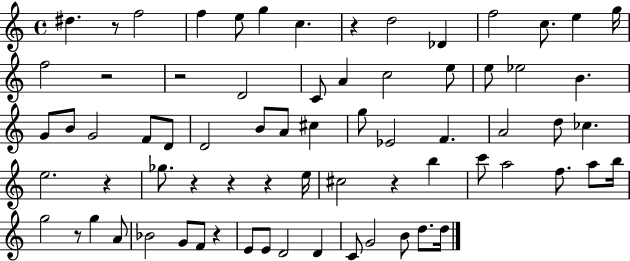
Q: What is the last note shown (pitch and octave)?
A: D5